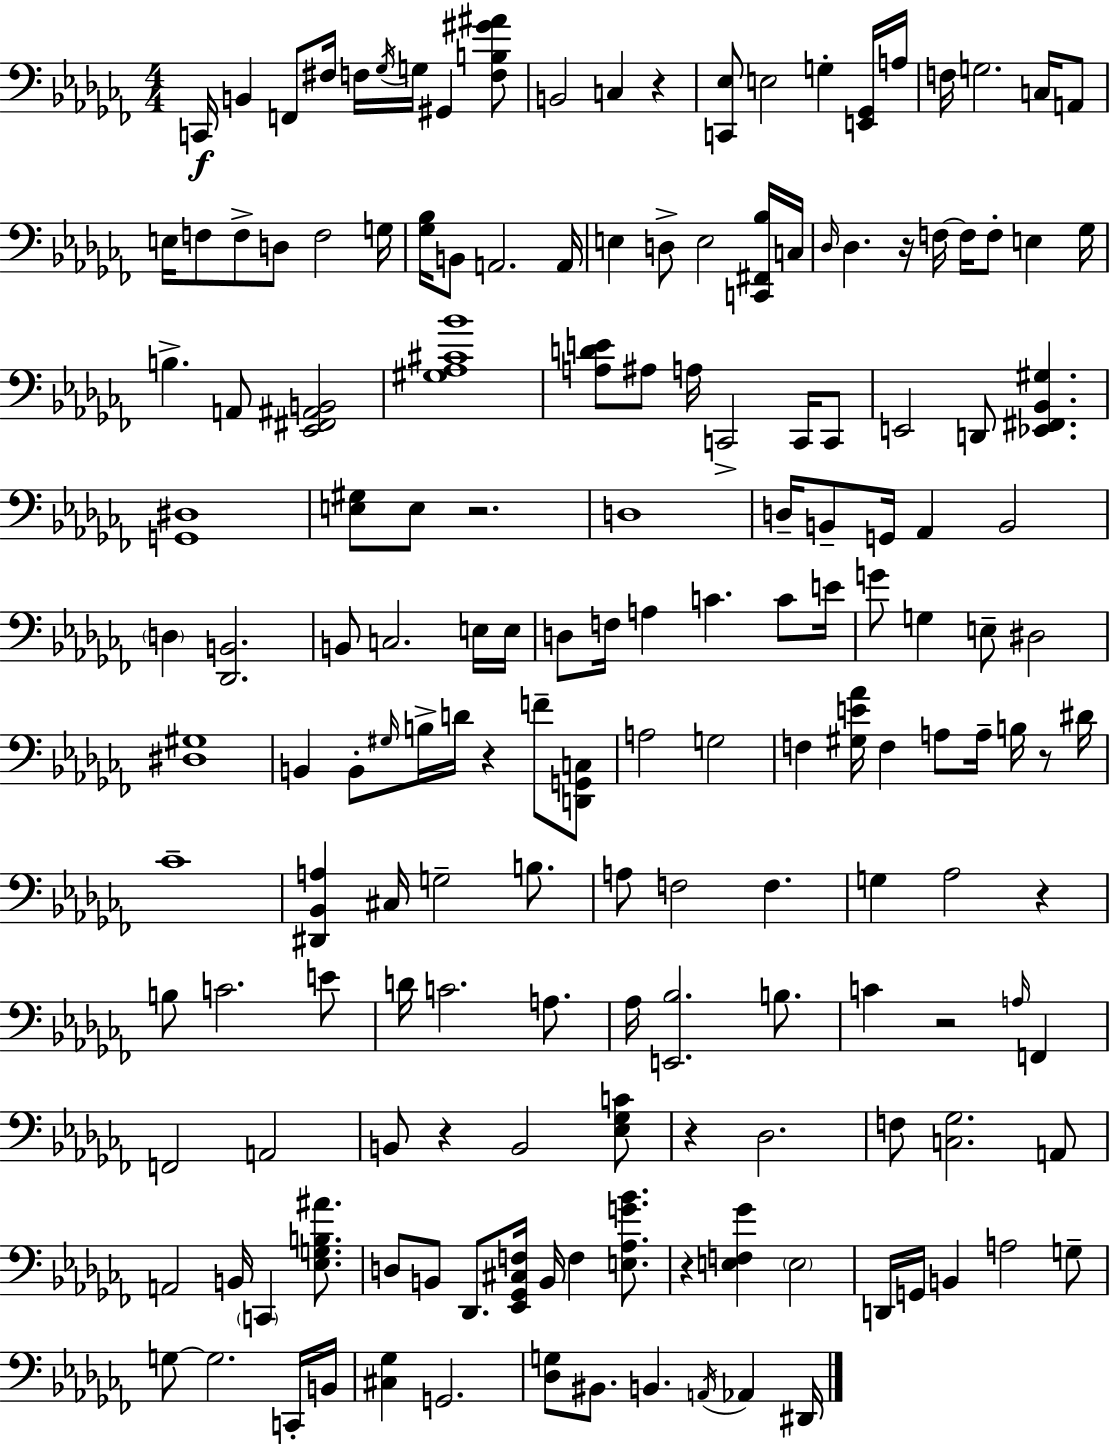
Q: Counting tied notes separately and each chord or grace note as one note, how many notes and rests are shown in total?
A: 168